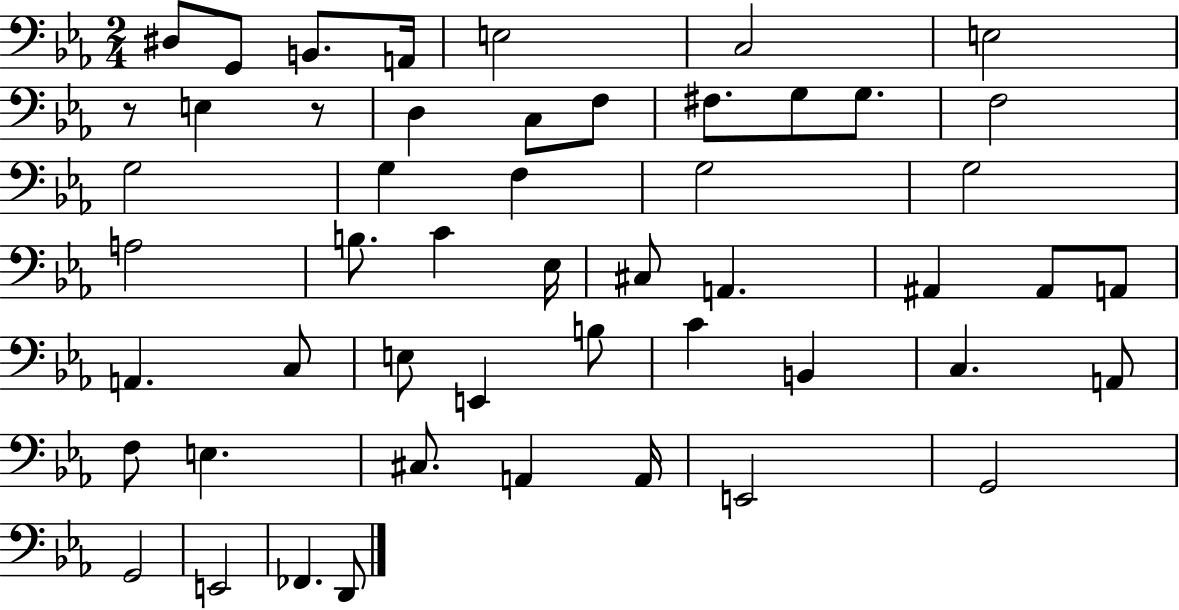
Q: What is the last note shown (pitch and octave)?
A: D2